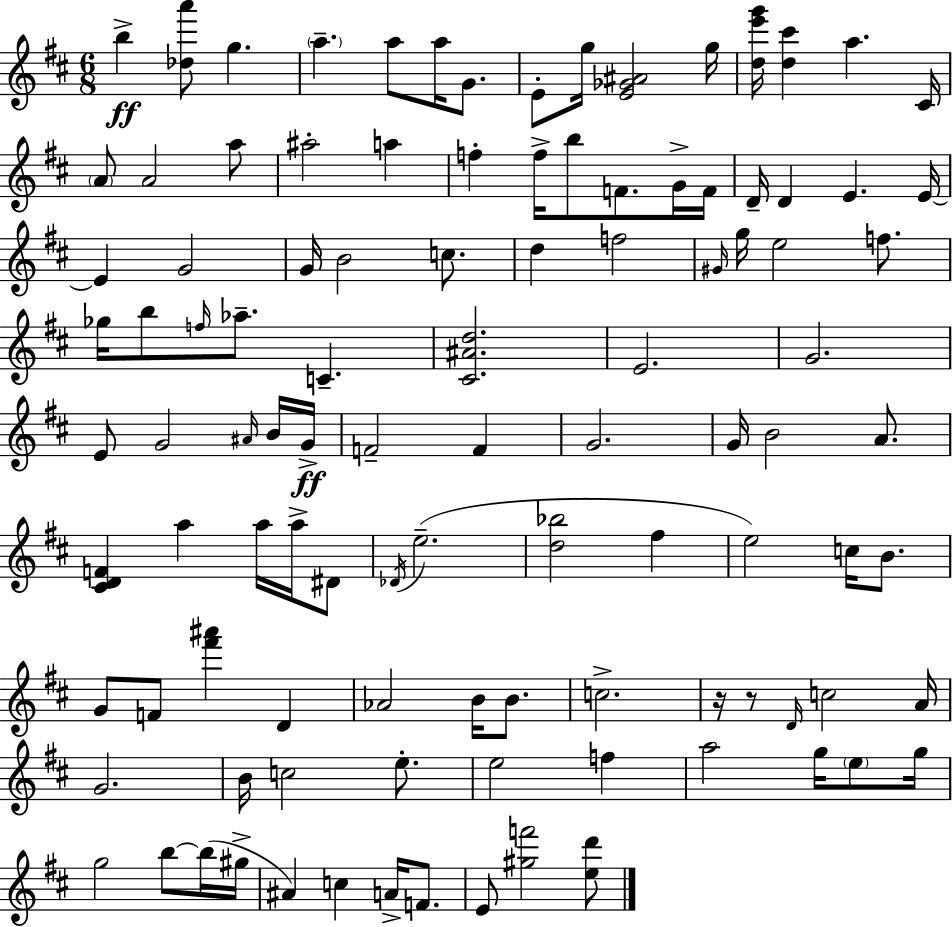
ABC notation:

X:1
T:
M:6/8
L:1/8
K:D
!ff!!accent!b2 [_da'] g3 | !tenuto!a3 a a/2 G3/2 | .E g/2 [E_G^A]4 =g/2 | [de'g']/2 [dc']2 a3 C/2 |
A A4 a | .^a4 =a2 | .=f2 !accent!=f/2 b =F3/2 !accent!G/2 =F/2 | !tenuto!D/2 D2 E3 E/2- |
E2 G4 | G/2 B4 =c3/2 | d2 =f4 | {^G/2} =g/2 e4 =f3/2 |
_g/2 b {=f/2} !tenuto!_a3/2 !tenuto!=C3 | [C^Ad]6 | E6 | G6 |
E G4 {^A/2} B/2 !ff!!accent!G/2 | !tenuto!=F4 =F2 | G6 | G/2 B4 A3/2 |
[CD=F]2 a2 a/2 !accent!a/2 ^D | {/_D/2} (!tenuto!e6 | [d_b]4 f2 | e4) =c/2 B3/2 |
G =F [^f'^a']2 D2 | _A4 B/2 B3/2 | !accent!=c6 | z/2 z {D/2} =c4 A/2 |
G6 | B/2 =c4 .e3/2 | e4 =f2 | a4 g/2 e g/2 |
g4 b- (b/2 !accent!^g/2 | ^A2) =c2 !accent!=A/2 =F3/2 | E [^g=f']4 [ed'] |]